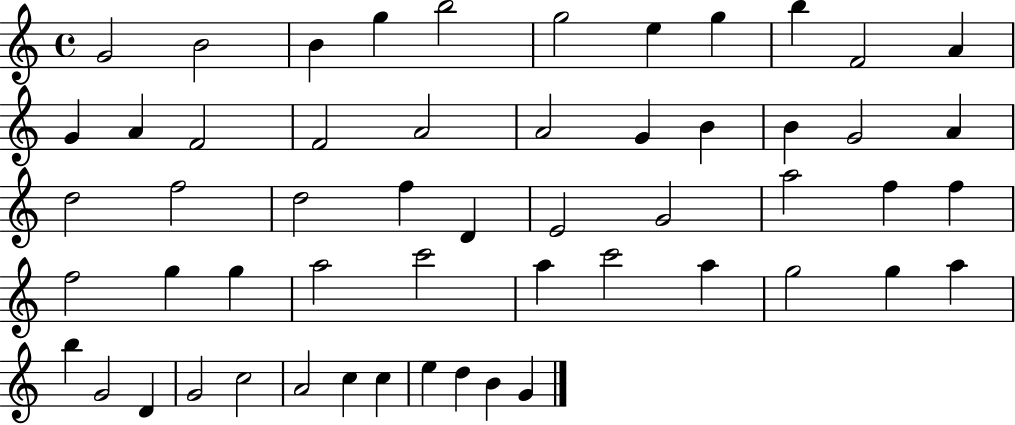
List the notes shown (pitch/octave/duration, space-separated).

G4/h B4/h B4/q G5/q B5/h G5/h E5/q G5/q B5/q F4/h A4/q G4/q A4/q F4/h F4/h A4/h A4/h G4/q B4/q B4/q G4/h A4/q D5/h F5/h D5/h F5/q D4/q E4/h G4/h A5/h F5/q F5/q F5/h G5/q G5/q A5/h C6/h A5/q C6/h A5/q G5/h G5/q A5/q B5/q G4/h D4/q G4/h C5/h A4/h C5/q C5/q E5/q D5/q B4/q G4/q